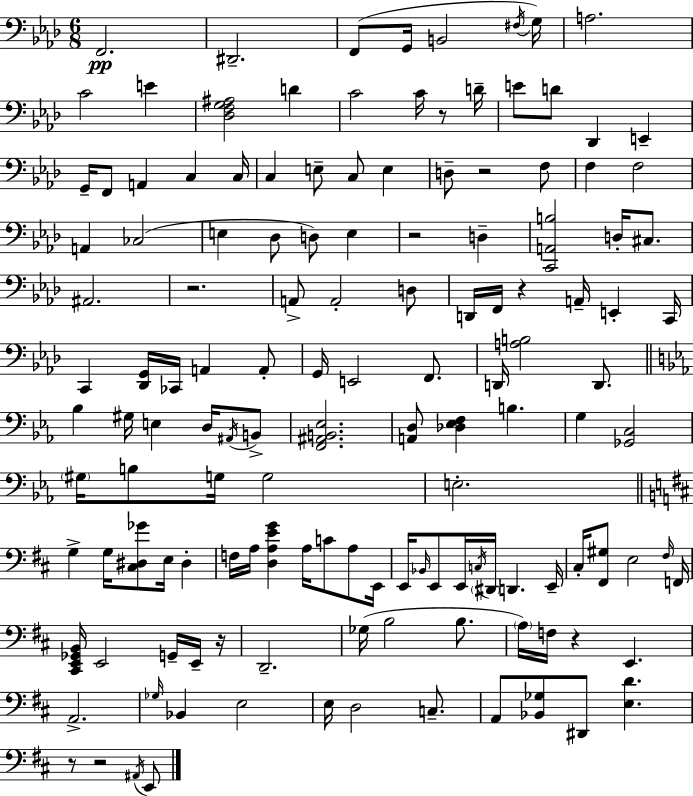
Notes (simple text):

F2/h. D#2/h. F2/e G2/s B2/h {F#3/s} G3/s A3/h. C4/h E4/q [Db3,F3,G3,A#3]/h D4/q C4/h C4/s R/e D4/s E4/e D4/e Db2/q E2/q G2/s F2/e A2/q C3/q C3/s C3/q E3/e C3/e E3/q D3/e R/h F3/e F3/q F3/h A2/q Cb3/h E3/q Db3/e D3/e E3/q R/h D3/q [C2,A2,B3]/h D3/s C#3/e. A#2/h. R/h. A2/e A2/h D3/e D2/s F2/s R/q A2/s E2/q C2/s C2/q [Db2,G2]/s Cb2/s A2/q A2/e G2/s E2/h F2/e. D2/s [A3,B3]/h D2/e. Bb3/q G#3/s E3/q D3/s {A#2/s} B2/e [F2,A#2,B2,Eb3]/h. [A2,D3]/e [Db3,Eb3,F3]/q B3/q. G3/q [Gb2,C3]/h G#3/s B3/e G3/s G3/h E3/h. G3/q G3/s [C#3,D#3,Gb4]/e E3/s D#3/q F3/s A3/s [D3,A3,E4,G4]/q A3/s C4/e A3/e E2/s E2/s {Bb2/s} E2/e E2/s {C3/s} D#2/s D2/q. E2/s C#3/s [F#2,G#3]/e E3/h {F#3/s} F2/s [C#2,E2,Gb2,B2]/s E2/h G2/s E2/s R/s D2/h. Gb3/s B3/h B3/e. A3/s F3/s R/q E2/q. A2/h. {Gb3/s} Bb2/q E3/h E3/s D3/h C3/e. A2/e [Bb2,Gb3]/e D#2/e [E3,D4]/q. R/e R/h {A#2/s} E2/e